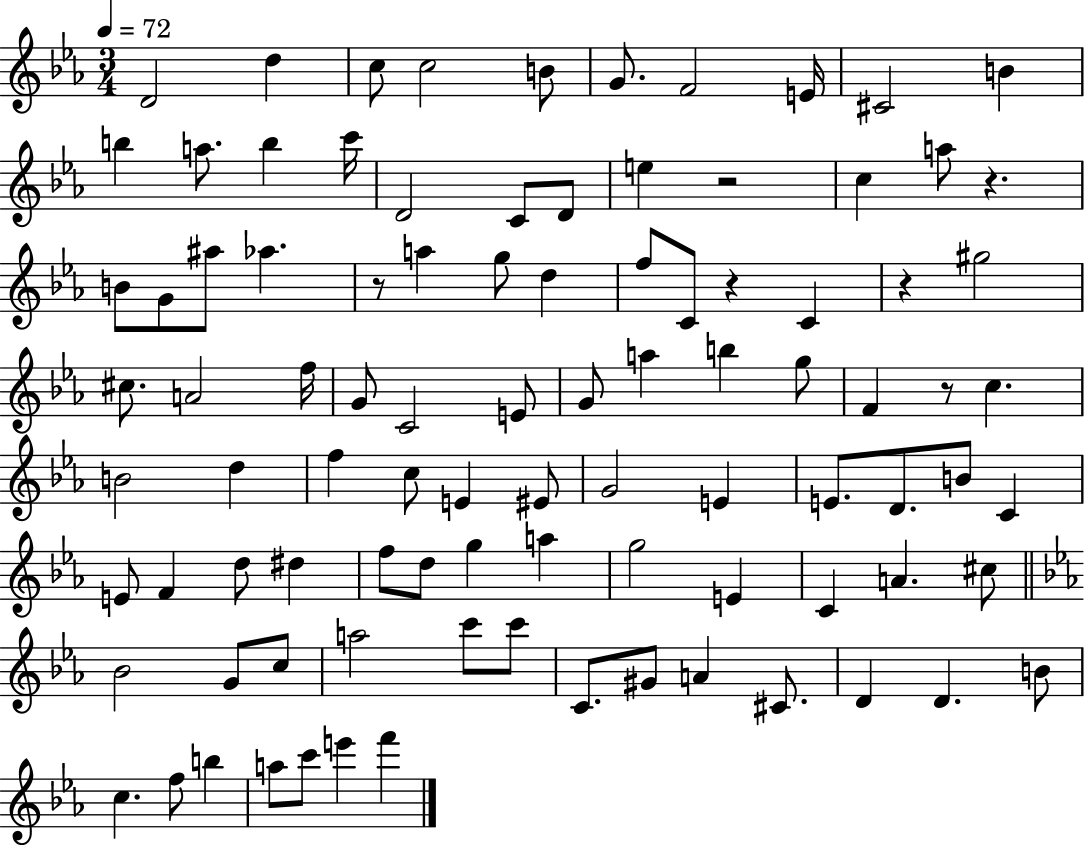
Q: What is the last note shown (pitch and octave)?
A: F6